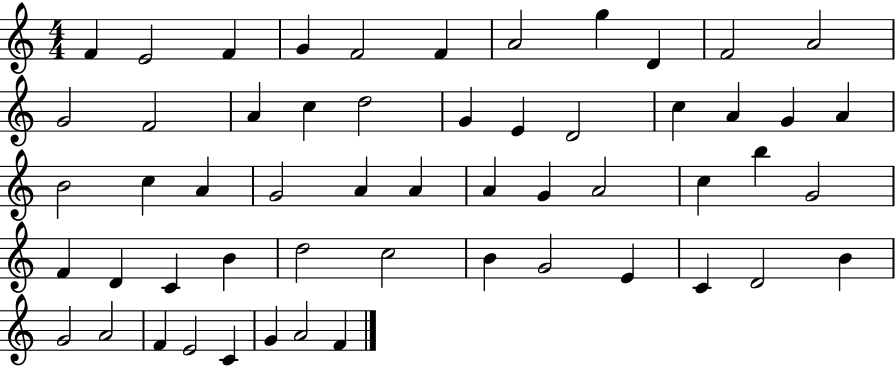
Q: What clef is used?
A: treble